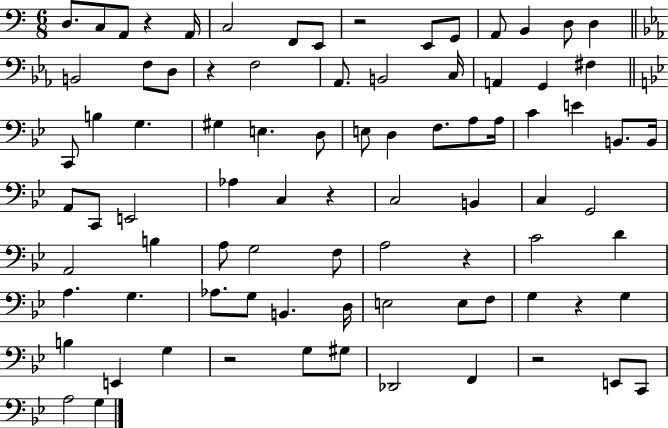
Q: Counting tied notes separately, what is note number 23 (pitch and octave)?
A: F#3